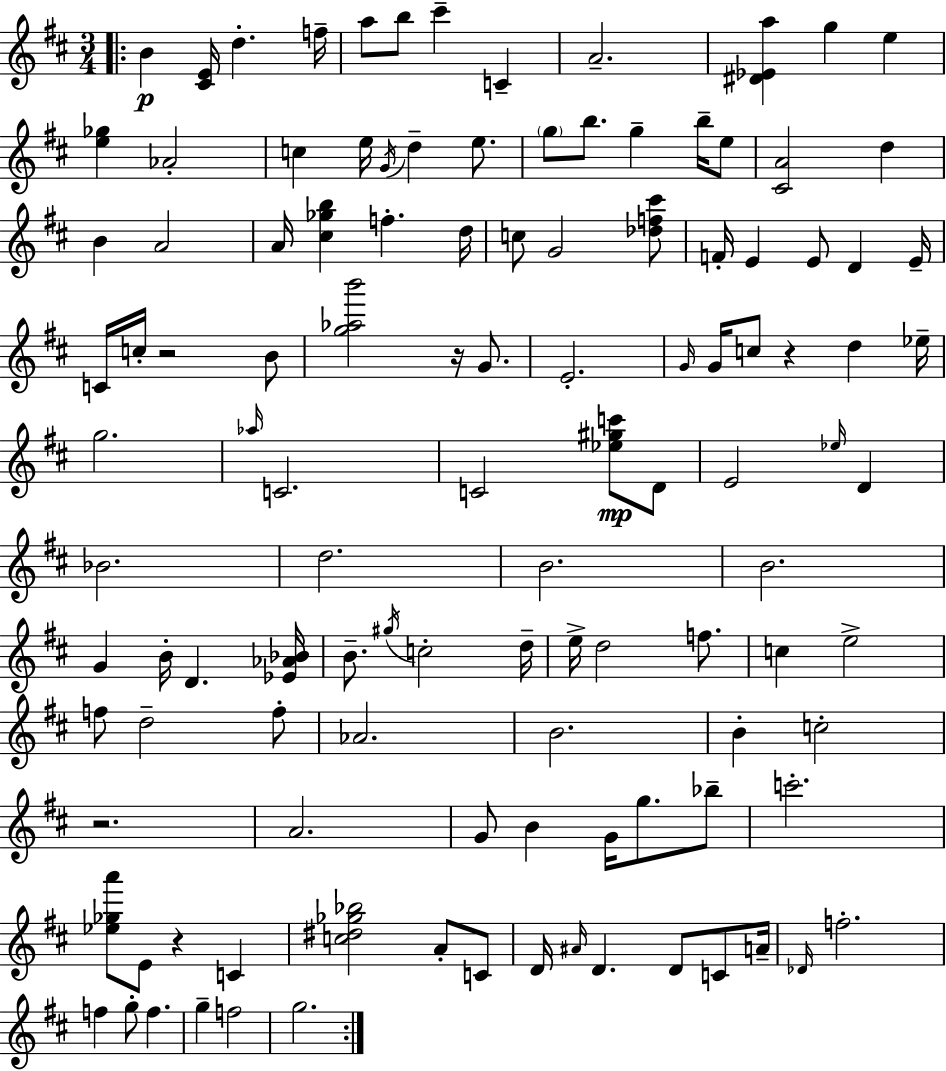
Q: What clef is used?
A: treble